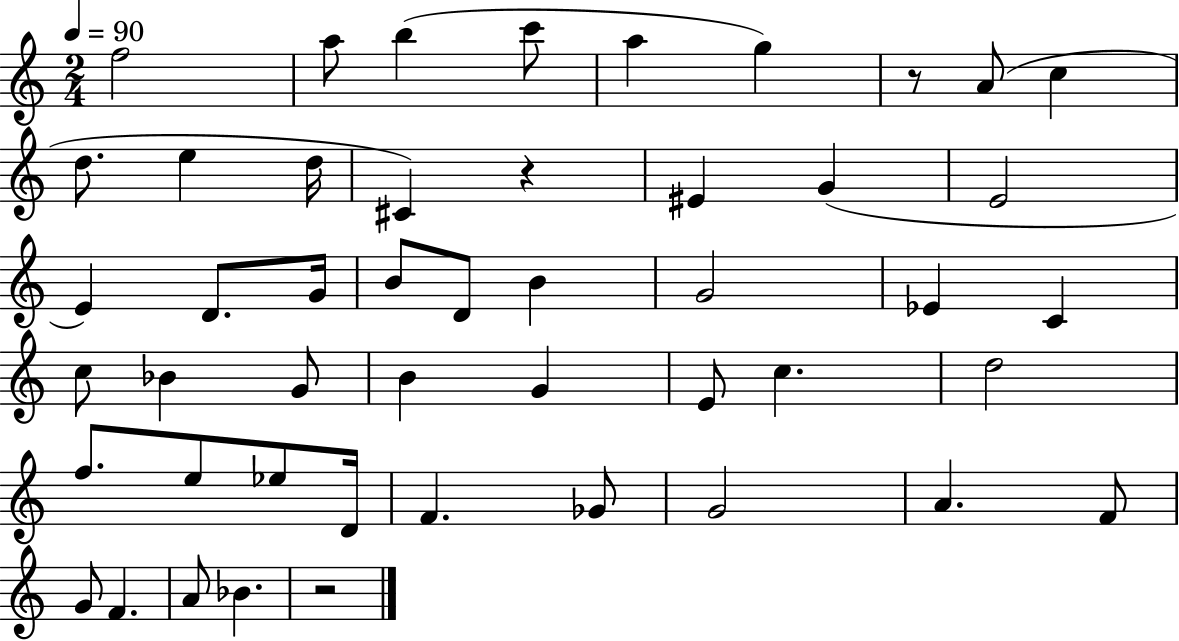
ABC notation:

X:1
T:
M:2/4
L:1/8
Q:1/4=90
K:C
f4 | a (b2 c' | a2 g2) | z (A c2 |
d3/2 e2 d/2 | ^C2) z2 | ^E2 (G2 | E4 |
E2) D3/2 G/2 | B D B2 | G4 | _E2 C2 |
c _B2 G | B2 G2 | E c3 | d4 |
f3/2 e _e D/2 | F3 _G | G4 | A3 F |
G F3 | A _B3 | z4 |]